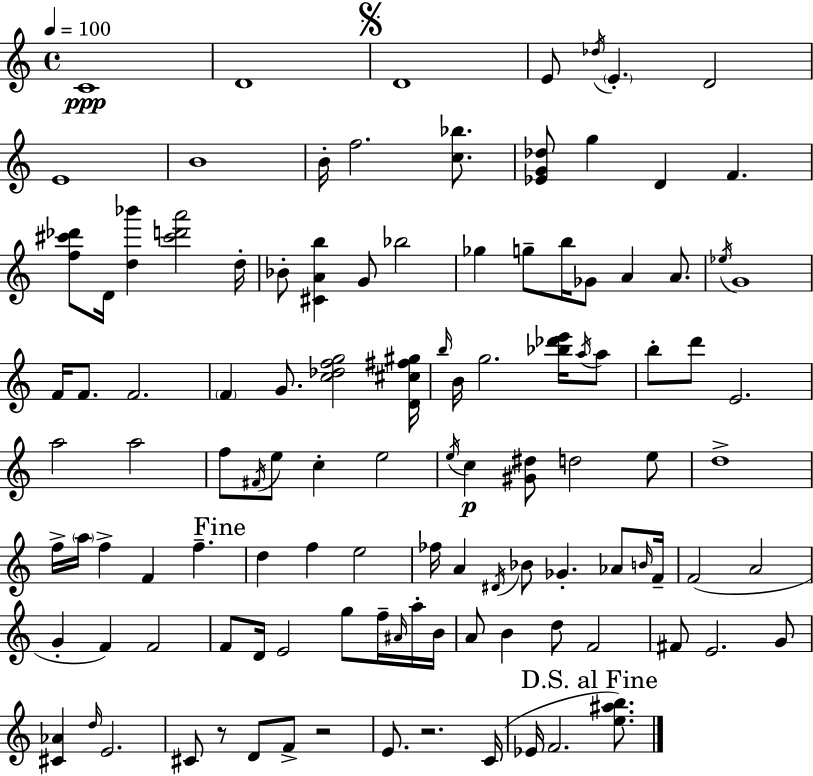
C4/w D4/w D4/w E4/e {Db5/s} E4/q. D4/h E4/w B4/w B4/s F5/h. [C5,Bb5]/e. [Eb4,G4,Db5]/e G5/q D4/q F4/q. [F5,C#6,Db6]/e D4/s [D5,Bb6]/q [C#6,D6,A6]/h D5/s Bb4/e [C#4,A4,B5]/q G4/e Bb5/h Gb5/q G5/e B5/s Gb4/e A4/q A4/e. {Eb5/s} G4/w F4/s F4/e. F4/h. F4/q G4/e. [C5,Db5,F5,G5]/h [D4,C#5,F#5,G#5]/s {B5/s} B4/s G5/h. [Bb5,Db6,E6]/s {A5/s} A5/e B5/e D6/e E4/h. A5/h A5/h F5/e {F#4/s} E5/e C5/q E5/h {E5/s} C5/q [G#4,D#5]/e D5/h E5/e D5/w F5/s A5/s F5/q F4/q F5/q. D5/q F5/q E5/h Fb5/s A4/q {D#4/s} Bb4/e Gb4/q. Ab4/e {B4/s} F4/s F4/h A4/h G4/q F4/q F4/h F4/e D4/s E4/h G5/e F5/s {A#4/s} A5/s B4/s A4/e B4/q D5/e F4/h F#4/e E4/h. G4/e [C#4,Ab4]/q {D5/s} E4/h. C#4/e R/e D4/e F4/e R/h E4/e. R/h. C4/s Eb4/s F4/h. [E5,A#5,B5]/e.